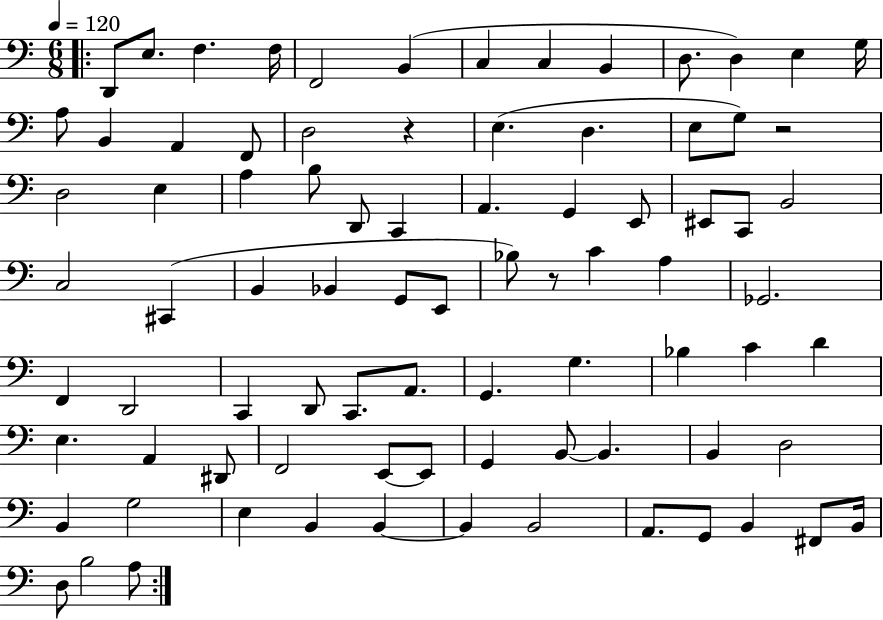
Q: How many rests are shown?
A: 3